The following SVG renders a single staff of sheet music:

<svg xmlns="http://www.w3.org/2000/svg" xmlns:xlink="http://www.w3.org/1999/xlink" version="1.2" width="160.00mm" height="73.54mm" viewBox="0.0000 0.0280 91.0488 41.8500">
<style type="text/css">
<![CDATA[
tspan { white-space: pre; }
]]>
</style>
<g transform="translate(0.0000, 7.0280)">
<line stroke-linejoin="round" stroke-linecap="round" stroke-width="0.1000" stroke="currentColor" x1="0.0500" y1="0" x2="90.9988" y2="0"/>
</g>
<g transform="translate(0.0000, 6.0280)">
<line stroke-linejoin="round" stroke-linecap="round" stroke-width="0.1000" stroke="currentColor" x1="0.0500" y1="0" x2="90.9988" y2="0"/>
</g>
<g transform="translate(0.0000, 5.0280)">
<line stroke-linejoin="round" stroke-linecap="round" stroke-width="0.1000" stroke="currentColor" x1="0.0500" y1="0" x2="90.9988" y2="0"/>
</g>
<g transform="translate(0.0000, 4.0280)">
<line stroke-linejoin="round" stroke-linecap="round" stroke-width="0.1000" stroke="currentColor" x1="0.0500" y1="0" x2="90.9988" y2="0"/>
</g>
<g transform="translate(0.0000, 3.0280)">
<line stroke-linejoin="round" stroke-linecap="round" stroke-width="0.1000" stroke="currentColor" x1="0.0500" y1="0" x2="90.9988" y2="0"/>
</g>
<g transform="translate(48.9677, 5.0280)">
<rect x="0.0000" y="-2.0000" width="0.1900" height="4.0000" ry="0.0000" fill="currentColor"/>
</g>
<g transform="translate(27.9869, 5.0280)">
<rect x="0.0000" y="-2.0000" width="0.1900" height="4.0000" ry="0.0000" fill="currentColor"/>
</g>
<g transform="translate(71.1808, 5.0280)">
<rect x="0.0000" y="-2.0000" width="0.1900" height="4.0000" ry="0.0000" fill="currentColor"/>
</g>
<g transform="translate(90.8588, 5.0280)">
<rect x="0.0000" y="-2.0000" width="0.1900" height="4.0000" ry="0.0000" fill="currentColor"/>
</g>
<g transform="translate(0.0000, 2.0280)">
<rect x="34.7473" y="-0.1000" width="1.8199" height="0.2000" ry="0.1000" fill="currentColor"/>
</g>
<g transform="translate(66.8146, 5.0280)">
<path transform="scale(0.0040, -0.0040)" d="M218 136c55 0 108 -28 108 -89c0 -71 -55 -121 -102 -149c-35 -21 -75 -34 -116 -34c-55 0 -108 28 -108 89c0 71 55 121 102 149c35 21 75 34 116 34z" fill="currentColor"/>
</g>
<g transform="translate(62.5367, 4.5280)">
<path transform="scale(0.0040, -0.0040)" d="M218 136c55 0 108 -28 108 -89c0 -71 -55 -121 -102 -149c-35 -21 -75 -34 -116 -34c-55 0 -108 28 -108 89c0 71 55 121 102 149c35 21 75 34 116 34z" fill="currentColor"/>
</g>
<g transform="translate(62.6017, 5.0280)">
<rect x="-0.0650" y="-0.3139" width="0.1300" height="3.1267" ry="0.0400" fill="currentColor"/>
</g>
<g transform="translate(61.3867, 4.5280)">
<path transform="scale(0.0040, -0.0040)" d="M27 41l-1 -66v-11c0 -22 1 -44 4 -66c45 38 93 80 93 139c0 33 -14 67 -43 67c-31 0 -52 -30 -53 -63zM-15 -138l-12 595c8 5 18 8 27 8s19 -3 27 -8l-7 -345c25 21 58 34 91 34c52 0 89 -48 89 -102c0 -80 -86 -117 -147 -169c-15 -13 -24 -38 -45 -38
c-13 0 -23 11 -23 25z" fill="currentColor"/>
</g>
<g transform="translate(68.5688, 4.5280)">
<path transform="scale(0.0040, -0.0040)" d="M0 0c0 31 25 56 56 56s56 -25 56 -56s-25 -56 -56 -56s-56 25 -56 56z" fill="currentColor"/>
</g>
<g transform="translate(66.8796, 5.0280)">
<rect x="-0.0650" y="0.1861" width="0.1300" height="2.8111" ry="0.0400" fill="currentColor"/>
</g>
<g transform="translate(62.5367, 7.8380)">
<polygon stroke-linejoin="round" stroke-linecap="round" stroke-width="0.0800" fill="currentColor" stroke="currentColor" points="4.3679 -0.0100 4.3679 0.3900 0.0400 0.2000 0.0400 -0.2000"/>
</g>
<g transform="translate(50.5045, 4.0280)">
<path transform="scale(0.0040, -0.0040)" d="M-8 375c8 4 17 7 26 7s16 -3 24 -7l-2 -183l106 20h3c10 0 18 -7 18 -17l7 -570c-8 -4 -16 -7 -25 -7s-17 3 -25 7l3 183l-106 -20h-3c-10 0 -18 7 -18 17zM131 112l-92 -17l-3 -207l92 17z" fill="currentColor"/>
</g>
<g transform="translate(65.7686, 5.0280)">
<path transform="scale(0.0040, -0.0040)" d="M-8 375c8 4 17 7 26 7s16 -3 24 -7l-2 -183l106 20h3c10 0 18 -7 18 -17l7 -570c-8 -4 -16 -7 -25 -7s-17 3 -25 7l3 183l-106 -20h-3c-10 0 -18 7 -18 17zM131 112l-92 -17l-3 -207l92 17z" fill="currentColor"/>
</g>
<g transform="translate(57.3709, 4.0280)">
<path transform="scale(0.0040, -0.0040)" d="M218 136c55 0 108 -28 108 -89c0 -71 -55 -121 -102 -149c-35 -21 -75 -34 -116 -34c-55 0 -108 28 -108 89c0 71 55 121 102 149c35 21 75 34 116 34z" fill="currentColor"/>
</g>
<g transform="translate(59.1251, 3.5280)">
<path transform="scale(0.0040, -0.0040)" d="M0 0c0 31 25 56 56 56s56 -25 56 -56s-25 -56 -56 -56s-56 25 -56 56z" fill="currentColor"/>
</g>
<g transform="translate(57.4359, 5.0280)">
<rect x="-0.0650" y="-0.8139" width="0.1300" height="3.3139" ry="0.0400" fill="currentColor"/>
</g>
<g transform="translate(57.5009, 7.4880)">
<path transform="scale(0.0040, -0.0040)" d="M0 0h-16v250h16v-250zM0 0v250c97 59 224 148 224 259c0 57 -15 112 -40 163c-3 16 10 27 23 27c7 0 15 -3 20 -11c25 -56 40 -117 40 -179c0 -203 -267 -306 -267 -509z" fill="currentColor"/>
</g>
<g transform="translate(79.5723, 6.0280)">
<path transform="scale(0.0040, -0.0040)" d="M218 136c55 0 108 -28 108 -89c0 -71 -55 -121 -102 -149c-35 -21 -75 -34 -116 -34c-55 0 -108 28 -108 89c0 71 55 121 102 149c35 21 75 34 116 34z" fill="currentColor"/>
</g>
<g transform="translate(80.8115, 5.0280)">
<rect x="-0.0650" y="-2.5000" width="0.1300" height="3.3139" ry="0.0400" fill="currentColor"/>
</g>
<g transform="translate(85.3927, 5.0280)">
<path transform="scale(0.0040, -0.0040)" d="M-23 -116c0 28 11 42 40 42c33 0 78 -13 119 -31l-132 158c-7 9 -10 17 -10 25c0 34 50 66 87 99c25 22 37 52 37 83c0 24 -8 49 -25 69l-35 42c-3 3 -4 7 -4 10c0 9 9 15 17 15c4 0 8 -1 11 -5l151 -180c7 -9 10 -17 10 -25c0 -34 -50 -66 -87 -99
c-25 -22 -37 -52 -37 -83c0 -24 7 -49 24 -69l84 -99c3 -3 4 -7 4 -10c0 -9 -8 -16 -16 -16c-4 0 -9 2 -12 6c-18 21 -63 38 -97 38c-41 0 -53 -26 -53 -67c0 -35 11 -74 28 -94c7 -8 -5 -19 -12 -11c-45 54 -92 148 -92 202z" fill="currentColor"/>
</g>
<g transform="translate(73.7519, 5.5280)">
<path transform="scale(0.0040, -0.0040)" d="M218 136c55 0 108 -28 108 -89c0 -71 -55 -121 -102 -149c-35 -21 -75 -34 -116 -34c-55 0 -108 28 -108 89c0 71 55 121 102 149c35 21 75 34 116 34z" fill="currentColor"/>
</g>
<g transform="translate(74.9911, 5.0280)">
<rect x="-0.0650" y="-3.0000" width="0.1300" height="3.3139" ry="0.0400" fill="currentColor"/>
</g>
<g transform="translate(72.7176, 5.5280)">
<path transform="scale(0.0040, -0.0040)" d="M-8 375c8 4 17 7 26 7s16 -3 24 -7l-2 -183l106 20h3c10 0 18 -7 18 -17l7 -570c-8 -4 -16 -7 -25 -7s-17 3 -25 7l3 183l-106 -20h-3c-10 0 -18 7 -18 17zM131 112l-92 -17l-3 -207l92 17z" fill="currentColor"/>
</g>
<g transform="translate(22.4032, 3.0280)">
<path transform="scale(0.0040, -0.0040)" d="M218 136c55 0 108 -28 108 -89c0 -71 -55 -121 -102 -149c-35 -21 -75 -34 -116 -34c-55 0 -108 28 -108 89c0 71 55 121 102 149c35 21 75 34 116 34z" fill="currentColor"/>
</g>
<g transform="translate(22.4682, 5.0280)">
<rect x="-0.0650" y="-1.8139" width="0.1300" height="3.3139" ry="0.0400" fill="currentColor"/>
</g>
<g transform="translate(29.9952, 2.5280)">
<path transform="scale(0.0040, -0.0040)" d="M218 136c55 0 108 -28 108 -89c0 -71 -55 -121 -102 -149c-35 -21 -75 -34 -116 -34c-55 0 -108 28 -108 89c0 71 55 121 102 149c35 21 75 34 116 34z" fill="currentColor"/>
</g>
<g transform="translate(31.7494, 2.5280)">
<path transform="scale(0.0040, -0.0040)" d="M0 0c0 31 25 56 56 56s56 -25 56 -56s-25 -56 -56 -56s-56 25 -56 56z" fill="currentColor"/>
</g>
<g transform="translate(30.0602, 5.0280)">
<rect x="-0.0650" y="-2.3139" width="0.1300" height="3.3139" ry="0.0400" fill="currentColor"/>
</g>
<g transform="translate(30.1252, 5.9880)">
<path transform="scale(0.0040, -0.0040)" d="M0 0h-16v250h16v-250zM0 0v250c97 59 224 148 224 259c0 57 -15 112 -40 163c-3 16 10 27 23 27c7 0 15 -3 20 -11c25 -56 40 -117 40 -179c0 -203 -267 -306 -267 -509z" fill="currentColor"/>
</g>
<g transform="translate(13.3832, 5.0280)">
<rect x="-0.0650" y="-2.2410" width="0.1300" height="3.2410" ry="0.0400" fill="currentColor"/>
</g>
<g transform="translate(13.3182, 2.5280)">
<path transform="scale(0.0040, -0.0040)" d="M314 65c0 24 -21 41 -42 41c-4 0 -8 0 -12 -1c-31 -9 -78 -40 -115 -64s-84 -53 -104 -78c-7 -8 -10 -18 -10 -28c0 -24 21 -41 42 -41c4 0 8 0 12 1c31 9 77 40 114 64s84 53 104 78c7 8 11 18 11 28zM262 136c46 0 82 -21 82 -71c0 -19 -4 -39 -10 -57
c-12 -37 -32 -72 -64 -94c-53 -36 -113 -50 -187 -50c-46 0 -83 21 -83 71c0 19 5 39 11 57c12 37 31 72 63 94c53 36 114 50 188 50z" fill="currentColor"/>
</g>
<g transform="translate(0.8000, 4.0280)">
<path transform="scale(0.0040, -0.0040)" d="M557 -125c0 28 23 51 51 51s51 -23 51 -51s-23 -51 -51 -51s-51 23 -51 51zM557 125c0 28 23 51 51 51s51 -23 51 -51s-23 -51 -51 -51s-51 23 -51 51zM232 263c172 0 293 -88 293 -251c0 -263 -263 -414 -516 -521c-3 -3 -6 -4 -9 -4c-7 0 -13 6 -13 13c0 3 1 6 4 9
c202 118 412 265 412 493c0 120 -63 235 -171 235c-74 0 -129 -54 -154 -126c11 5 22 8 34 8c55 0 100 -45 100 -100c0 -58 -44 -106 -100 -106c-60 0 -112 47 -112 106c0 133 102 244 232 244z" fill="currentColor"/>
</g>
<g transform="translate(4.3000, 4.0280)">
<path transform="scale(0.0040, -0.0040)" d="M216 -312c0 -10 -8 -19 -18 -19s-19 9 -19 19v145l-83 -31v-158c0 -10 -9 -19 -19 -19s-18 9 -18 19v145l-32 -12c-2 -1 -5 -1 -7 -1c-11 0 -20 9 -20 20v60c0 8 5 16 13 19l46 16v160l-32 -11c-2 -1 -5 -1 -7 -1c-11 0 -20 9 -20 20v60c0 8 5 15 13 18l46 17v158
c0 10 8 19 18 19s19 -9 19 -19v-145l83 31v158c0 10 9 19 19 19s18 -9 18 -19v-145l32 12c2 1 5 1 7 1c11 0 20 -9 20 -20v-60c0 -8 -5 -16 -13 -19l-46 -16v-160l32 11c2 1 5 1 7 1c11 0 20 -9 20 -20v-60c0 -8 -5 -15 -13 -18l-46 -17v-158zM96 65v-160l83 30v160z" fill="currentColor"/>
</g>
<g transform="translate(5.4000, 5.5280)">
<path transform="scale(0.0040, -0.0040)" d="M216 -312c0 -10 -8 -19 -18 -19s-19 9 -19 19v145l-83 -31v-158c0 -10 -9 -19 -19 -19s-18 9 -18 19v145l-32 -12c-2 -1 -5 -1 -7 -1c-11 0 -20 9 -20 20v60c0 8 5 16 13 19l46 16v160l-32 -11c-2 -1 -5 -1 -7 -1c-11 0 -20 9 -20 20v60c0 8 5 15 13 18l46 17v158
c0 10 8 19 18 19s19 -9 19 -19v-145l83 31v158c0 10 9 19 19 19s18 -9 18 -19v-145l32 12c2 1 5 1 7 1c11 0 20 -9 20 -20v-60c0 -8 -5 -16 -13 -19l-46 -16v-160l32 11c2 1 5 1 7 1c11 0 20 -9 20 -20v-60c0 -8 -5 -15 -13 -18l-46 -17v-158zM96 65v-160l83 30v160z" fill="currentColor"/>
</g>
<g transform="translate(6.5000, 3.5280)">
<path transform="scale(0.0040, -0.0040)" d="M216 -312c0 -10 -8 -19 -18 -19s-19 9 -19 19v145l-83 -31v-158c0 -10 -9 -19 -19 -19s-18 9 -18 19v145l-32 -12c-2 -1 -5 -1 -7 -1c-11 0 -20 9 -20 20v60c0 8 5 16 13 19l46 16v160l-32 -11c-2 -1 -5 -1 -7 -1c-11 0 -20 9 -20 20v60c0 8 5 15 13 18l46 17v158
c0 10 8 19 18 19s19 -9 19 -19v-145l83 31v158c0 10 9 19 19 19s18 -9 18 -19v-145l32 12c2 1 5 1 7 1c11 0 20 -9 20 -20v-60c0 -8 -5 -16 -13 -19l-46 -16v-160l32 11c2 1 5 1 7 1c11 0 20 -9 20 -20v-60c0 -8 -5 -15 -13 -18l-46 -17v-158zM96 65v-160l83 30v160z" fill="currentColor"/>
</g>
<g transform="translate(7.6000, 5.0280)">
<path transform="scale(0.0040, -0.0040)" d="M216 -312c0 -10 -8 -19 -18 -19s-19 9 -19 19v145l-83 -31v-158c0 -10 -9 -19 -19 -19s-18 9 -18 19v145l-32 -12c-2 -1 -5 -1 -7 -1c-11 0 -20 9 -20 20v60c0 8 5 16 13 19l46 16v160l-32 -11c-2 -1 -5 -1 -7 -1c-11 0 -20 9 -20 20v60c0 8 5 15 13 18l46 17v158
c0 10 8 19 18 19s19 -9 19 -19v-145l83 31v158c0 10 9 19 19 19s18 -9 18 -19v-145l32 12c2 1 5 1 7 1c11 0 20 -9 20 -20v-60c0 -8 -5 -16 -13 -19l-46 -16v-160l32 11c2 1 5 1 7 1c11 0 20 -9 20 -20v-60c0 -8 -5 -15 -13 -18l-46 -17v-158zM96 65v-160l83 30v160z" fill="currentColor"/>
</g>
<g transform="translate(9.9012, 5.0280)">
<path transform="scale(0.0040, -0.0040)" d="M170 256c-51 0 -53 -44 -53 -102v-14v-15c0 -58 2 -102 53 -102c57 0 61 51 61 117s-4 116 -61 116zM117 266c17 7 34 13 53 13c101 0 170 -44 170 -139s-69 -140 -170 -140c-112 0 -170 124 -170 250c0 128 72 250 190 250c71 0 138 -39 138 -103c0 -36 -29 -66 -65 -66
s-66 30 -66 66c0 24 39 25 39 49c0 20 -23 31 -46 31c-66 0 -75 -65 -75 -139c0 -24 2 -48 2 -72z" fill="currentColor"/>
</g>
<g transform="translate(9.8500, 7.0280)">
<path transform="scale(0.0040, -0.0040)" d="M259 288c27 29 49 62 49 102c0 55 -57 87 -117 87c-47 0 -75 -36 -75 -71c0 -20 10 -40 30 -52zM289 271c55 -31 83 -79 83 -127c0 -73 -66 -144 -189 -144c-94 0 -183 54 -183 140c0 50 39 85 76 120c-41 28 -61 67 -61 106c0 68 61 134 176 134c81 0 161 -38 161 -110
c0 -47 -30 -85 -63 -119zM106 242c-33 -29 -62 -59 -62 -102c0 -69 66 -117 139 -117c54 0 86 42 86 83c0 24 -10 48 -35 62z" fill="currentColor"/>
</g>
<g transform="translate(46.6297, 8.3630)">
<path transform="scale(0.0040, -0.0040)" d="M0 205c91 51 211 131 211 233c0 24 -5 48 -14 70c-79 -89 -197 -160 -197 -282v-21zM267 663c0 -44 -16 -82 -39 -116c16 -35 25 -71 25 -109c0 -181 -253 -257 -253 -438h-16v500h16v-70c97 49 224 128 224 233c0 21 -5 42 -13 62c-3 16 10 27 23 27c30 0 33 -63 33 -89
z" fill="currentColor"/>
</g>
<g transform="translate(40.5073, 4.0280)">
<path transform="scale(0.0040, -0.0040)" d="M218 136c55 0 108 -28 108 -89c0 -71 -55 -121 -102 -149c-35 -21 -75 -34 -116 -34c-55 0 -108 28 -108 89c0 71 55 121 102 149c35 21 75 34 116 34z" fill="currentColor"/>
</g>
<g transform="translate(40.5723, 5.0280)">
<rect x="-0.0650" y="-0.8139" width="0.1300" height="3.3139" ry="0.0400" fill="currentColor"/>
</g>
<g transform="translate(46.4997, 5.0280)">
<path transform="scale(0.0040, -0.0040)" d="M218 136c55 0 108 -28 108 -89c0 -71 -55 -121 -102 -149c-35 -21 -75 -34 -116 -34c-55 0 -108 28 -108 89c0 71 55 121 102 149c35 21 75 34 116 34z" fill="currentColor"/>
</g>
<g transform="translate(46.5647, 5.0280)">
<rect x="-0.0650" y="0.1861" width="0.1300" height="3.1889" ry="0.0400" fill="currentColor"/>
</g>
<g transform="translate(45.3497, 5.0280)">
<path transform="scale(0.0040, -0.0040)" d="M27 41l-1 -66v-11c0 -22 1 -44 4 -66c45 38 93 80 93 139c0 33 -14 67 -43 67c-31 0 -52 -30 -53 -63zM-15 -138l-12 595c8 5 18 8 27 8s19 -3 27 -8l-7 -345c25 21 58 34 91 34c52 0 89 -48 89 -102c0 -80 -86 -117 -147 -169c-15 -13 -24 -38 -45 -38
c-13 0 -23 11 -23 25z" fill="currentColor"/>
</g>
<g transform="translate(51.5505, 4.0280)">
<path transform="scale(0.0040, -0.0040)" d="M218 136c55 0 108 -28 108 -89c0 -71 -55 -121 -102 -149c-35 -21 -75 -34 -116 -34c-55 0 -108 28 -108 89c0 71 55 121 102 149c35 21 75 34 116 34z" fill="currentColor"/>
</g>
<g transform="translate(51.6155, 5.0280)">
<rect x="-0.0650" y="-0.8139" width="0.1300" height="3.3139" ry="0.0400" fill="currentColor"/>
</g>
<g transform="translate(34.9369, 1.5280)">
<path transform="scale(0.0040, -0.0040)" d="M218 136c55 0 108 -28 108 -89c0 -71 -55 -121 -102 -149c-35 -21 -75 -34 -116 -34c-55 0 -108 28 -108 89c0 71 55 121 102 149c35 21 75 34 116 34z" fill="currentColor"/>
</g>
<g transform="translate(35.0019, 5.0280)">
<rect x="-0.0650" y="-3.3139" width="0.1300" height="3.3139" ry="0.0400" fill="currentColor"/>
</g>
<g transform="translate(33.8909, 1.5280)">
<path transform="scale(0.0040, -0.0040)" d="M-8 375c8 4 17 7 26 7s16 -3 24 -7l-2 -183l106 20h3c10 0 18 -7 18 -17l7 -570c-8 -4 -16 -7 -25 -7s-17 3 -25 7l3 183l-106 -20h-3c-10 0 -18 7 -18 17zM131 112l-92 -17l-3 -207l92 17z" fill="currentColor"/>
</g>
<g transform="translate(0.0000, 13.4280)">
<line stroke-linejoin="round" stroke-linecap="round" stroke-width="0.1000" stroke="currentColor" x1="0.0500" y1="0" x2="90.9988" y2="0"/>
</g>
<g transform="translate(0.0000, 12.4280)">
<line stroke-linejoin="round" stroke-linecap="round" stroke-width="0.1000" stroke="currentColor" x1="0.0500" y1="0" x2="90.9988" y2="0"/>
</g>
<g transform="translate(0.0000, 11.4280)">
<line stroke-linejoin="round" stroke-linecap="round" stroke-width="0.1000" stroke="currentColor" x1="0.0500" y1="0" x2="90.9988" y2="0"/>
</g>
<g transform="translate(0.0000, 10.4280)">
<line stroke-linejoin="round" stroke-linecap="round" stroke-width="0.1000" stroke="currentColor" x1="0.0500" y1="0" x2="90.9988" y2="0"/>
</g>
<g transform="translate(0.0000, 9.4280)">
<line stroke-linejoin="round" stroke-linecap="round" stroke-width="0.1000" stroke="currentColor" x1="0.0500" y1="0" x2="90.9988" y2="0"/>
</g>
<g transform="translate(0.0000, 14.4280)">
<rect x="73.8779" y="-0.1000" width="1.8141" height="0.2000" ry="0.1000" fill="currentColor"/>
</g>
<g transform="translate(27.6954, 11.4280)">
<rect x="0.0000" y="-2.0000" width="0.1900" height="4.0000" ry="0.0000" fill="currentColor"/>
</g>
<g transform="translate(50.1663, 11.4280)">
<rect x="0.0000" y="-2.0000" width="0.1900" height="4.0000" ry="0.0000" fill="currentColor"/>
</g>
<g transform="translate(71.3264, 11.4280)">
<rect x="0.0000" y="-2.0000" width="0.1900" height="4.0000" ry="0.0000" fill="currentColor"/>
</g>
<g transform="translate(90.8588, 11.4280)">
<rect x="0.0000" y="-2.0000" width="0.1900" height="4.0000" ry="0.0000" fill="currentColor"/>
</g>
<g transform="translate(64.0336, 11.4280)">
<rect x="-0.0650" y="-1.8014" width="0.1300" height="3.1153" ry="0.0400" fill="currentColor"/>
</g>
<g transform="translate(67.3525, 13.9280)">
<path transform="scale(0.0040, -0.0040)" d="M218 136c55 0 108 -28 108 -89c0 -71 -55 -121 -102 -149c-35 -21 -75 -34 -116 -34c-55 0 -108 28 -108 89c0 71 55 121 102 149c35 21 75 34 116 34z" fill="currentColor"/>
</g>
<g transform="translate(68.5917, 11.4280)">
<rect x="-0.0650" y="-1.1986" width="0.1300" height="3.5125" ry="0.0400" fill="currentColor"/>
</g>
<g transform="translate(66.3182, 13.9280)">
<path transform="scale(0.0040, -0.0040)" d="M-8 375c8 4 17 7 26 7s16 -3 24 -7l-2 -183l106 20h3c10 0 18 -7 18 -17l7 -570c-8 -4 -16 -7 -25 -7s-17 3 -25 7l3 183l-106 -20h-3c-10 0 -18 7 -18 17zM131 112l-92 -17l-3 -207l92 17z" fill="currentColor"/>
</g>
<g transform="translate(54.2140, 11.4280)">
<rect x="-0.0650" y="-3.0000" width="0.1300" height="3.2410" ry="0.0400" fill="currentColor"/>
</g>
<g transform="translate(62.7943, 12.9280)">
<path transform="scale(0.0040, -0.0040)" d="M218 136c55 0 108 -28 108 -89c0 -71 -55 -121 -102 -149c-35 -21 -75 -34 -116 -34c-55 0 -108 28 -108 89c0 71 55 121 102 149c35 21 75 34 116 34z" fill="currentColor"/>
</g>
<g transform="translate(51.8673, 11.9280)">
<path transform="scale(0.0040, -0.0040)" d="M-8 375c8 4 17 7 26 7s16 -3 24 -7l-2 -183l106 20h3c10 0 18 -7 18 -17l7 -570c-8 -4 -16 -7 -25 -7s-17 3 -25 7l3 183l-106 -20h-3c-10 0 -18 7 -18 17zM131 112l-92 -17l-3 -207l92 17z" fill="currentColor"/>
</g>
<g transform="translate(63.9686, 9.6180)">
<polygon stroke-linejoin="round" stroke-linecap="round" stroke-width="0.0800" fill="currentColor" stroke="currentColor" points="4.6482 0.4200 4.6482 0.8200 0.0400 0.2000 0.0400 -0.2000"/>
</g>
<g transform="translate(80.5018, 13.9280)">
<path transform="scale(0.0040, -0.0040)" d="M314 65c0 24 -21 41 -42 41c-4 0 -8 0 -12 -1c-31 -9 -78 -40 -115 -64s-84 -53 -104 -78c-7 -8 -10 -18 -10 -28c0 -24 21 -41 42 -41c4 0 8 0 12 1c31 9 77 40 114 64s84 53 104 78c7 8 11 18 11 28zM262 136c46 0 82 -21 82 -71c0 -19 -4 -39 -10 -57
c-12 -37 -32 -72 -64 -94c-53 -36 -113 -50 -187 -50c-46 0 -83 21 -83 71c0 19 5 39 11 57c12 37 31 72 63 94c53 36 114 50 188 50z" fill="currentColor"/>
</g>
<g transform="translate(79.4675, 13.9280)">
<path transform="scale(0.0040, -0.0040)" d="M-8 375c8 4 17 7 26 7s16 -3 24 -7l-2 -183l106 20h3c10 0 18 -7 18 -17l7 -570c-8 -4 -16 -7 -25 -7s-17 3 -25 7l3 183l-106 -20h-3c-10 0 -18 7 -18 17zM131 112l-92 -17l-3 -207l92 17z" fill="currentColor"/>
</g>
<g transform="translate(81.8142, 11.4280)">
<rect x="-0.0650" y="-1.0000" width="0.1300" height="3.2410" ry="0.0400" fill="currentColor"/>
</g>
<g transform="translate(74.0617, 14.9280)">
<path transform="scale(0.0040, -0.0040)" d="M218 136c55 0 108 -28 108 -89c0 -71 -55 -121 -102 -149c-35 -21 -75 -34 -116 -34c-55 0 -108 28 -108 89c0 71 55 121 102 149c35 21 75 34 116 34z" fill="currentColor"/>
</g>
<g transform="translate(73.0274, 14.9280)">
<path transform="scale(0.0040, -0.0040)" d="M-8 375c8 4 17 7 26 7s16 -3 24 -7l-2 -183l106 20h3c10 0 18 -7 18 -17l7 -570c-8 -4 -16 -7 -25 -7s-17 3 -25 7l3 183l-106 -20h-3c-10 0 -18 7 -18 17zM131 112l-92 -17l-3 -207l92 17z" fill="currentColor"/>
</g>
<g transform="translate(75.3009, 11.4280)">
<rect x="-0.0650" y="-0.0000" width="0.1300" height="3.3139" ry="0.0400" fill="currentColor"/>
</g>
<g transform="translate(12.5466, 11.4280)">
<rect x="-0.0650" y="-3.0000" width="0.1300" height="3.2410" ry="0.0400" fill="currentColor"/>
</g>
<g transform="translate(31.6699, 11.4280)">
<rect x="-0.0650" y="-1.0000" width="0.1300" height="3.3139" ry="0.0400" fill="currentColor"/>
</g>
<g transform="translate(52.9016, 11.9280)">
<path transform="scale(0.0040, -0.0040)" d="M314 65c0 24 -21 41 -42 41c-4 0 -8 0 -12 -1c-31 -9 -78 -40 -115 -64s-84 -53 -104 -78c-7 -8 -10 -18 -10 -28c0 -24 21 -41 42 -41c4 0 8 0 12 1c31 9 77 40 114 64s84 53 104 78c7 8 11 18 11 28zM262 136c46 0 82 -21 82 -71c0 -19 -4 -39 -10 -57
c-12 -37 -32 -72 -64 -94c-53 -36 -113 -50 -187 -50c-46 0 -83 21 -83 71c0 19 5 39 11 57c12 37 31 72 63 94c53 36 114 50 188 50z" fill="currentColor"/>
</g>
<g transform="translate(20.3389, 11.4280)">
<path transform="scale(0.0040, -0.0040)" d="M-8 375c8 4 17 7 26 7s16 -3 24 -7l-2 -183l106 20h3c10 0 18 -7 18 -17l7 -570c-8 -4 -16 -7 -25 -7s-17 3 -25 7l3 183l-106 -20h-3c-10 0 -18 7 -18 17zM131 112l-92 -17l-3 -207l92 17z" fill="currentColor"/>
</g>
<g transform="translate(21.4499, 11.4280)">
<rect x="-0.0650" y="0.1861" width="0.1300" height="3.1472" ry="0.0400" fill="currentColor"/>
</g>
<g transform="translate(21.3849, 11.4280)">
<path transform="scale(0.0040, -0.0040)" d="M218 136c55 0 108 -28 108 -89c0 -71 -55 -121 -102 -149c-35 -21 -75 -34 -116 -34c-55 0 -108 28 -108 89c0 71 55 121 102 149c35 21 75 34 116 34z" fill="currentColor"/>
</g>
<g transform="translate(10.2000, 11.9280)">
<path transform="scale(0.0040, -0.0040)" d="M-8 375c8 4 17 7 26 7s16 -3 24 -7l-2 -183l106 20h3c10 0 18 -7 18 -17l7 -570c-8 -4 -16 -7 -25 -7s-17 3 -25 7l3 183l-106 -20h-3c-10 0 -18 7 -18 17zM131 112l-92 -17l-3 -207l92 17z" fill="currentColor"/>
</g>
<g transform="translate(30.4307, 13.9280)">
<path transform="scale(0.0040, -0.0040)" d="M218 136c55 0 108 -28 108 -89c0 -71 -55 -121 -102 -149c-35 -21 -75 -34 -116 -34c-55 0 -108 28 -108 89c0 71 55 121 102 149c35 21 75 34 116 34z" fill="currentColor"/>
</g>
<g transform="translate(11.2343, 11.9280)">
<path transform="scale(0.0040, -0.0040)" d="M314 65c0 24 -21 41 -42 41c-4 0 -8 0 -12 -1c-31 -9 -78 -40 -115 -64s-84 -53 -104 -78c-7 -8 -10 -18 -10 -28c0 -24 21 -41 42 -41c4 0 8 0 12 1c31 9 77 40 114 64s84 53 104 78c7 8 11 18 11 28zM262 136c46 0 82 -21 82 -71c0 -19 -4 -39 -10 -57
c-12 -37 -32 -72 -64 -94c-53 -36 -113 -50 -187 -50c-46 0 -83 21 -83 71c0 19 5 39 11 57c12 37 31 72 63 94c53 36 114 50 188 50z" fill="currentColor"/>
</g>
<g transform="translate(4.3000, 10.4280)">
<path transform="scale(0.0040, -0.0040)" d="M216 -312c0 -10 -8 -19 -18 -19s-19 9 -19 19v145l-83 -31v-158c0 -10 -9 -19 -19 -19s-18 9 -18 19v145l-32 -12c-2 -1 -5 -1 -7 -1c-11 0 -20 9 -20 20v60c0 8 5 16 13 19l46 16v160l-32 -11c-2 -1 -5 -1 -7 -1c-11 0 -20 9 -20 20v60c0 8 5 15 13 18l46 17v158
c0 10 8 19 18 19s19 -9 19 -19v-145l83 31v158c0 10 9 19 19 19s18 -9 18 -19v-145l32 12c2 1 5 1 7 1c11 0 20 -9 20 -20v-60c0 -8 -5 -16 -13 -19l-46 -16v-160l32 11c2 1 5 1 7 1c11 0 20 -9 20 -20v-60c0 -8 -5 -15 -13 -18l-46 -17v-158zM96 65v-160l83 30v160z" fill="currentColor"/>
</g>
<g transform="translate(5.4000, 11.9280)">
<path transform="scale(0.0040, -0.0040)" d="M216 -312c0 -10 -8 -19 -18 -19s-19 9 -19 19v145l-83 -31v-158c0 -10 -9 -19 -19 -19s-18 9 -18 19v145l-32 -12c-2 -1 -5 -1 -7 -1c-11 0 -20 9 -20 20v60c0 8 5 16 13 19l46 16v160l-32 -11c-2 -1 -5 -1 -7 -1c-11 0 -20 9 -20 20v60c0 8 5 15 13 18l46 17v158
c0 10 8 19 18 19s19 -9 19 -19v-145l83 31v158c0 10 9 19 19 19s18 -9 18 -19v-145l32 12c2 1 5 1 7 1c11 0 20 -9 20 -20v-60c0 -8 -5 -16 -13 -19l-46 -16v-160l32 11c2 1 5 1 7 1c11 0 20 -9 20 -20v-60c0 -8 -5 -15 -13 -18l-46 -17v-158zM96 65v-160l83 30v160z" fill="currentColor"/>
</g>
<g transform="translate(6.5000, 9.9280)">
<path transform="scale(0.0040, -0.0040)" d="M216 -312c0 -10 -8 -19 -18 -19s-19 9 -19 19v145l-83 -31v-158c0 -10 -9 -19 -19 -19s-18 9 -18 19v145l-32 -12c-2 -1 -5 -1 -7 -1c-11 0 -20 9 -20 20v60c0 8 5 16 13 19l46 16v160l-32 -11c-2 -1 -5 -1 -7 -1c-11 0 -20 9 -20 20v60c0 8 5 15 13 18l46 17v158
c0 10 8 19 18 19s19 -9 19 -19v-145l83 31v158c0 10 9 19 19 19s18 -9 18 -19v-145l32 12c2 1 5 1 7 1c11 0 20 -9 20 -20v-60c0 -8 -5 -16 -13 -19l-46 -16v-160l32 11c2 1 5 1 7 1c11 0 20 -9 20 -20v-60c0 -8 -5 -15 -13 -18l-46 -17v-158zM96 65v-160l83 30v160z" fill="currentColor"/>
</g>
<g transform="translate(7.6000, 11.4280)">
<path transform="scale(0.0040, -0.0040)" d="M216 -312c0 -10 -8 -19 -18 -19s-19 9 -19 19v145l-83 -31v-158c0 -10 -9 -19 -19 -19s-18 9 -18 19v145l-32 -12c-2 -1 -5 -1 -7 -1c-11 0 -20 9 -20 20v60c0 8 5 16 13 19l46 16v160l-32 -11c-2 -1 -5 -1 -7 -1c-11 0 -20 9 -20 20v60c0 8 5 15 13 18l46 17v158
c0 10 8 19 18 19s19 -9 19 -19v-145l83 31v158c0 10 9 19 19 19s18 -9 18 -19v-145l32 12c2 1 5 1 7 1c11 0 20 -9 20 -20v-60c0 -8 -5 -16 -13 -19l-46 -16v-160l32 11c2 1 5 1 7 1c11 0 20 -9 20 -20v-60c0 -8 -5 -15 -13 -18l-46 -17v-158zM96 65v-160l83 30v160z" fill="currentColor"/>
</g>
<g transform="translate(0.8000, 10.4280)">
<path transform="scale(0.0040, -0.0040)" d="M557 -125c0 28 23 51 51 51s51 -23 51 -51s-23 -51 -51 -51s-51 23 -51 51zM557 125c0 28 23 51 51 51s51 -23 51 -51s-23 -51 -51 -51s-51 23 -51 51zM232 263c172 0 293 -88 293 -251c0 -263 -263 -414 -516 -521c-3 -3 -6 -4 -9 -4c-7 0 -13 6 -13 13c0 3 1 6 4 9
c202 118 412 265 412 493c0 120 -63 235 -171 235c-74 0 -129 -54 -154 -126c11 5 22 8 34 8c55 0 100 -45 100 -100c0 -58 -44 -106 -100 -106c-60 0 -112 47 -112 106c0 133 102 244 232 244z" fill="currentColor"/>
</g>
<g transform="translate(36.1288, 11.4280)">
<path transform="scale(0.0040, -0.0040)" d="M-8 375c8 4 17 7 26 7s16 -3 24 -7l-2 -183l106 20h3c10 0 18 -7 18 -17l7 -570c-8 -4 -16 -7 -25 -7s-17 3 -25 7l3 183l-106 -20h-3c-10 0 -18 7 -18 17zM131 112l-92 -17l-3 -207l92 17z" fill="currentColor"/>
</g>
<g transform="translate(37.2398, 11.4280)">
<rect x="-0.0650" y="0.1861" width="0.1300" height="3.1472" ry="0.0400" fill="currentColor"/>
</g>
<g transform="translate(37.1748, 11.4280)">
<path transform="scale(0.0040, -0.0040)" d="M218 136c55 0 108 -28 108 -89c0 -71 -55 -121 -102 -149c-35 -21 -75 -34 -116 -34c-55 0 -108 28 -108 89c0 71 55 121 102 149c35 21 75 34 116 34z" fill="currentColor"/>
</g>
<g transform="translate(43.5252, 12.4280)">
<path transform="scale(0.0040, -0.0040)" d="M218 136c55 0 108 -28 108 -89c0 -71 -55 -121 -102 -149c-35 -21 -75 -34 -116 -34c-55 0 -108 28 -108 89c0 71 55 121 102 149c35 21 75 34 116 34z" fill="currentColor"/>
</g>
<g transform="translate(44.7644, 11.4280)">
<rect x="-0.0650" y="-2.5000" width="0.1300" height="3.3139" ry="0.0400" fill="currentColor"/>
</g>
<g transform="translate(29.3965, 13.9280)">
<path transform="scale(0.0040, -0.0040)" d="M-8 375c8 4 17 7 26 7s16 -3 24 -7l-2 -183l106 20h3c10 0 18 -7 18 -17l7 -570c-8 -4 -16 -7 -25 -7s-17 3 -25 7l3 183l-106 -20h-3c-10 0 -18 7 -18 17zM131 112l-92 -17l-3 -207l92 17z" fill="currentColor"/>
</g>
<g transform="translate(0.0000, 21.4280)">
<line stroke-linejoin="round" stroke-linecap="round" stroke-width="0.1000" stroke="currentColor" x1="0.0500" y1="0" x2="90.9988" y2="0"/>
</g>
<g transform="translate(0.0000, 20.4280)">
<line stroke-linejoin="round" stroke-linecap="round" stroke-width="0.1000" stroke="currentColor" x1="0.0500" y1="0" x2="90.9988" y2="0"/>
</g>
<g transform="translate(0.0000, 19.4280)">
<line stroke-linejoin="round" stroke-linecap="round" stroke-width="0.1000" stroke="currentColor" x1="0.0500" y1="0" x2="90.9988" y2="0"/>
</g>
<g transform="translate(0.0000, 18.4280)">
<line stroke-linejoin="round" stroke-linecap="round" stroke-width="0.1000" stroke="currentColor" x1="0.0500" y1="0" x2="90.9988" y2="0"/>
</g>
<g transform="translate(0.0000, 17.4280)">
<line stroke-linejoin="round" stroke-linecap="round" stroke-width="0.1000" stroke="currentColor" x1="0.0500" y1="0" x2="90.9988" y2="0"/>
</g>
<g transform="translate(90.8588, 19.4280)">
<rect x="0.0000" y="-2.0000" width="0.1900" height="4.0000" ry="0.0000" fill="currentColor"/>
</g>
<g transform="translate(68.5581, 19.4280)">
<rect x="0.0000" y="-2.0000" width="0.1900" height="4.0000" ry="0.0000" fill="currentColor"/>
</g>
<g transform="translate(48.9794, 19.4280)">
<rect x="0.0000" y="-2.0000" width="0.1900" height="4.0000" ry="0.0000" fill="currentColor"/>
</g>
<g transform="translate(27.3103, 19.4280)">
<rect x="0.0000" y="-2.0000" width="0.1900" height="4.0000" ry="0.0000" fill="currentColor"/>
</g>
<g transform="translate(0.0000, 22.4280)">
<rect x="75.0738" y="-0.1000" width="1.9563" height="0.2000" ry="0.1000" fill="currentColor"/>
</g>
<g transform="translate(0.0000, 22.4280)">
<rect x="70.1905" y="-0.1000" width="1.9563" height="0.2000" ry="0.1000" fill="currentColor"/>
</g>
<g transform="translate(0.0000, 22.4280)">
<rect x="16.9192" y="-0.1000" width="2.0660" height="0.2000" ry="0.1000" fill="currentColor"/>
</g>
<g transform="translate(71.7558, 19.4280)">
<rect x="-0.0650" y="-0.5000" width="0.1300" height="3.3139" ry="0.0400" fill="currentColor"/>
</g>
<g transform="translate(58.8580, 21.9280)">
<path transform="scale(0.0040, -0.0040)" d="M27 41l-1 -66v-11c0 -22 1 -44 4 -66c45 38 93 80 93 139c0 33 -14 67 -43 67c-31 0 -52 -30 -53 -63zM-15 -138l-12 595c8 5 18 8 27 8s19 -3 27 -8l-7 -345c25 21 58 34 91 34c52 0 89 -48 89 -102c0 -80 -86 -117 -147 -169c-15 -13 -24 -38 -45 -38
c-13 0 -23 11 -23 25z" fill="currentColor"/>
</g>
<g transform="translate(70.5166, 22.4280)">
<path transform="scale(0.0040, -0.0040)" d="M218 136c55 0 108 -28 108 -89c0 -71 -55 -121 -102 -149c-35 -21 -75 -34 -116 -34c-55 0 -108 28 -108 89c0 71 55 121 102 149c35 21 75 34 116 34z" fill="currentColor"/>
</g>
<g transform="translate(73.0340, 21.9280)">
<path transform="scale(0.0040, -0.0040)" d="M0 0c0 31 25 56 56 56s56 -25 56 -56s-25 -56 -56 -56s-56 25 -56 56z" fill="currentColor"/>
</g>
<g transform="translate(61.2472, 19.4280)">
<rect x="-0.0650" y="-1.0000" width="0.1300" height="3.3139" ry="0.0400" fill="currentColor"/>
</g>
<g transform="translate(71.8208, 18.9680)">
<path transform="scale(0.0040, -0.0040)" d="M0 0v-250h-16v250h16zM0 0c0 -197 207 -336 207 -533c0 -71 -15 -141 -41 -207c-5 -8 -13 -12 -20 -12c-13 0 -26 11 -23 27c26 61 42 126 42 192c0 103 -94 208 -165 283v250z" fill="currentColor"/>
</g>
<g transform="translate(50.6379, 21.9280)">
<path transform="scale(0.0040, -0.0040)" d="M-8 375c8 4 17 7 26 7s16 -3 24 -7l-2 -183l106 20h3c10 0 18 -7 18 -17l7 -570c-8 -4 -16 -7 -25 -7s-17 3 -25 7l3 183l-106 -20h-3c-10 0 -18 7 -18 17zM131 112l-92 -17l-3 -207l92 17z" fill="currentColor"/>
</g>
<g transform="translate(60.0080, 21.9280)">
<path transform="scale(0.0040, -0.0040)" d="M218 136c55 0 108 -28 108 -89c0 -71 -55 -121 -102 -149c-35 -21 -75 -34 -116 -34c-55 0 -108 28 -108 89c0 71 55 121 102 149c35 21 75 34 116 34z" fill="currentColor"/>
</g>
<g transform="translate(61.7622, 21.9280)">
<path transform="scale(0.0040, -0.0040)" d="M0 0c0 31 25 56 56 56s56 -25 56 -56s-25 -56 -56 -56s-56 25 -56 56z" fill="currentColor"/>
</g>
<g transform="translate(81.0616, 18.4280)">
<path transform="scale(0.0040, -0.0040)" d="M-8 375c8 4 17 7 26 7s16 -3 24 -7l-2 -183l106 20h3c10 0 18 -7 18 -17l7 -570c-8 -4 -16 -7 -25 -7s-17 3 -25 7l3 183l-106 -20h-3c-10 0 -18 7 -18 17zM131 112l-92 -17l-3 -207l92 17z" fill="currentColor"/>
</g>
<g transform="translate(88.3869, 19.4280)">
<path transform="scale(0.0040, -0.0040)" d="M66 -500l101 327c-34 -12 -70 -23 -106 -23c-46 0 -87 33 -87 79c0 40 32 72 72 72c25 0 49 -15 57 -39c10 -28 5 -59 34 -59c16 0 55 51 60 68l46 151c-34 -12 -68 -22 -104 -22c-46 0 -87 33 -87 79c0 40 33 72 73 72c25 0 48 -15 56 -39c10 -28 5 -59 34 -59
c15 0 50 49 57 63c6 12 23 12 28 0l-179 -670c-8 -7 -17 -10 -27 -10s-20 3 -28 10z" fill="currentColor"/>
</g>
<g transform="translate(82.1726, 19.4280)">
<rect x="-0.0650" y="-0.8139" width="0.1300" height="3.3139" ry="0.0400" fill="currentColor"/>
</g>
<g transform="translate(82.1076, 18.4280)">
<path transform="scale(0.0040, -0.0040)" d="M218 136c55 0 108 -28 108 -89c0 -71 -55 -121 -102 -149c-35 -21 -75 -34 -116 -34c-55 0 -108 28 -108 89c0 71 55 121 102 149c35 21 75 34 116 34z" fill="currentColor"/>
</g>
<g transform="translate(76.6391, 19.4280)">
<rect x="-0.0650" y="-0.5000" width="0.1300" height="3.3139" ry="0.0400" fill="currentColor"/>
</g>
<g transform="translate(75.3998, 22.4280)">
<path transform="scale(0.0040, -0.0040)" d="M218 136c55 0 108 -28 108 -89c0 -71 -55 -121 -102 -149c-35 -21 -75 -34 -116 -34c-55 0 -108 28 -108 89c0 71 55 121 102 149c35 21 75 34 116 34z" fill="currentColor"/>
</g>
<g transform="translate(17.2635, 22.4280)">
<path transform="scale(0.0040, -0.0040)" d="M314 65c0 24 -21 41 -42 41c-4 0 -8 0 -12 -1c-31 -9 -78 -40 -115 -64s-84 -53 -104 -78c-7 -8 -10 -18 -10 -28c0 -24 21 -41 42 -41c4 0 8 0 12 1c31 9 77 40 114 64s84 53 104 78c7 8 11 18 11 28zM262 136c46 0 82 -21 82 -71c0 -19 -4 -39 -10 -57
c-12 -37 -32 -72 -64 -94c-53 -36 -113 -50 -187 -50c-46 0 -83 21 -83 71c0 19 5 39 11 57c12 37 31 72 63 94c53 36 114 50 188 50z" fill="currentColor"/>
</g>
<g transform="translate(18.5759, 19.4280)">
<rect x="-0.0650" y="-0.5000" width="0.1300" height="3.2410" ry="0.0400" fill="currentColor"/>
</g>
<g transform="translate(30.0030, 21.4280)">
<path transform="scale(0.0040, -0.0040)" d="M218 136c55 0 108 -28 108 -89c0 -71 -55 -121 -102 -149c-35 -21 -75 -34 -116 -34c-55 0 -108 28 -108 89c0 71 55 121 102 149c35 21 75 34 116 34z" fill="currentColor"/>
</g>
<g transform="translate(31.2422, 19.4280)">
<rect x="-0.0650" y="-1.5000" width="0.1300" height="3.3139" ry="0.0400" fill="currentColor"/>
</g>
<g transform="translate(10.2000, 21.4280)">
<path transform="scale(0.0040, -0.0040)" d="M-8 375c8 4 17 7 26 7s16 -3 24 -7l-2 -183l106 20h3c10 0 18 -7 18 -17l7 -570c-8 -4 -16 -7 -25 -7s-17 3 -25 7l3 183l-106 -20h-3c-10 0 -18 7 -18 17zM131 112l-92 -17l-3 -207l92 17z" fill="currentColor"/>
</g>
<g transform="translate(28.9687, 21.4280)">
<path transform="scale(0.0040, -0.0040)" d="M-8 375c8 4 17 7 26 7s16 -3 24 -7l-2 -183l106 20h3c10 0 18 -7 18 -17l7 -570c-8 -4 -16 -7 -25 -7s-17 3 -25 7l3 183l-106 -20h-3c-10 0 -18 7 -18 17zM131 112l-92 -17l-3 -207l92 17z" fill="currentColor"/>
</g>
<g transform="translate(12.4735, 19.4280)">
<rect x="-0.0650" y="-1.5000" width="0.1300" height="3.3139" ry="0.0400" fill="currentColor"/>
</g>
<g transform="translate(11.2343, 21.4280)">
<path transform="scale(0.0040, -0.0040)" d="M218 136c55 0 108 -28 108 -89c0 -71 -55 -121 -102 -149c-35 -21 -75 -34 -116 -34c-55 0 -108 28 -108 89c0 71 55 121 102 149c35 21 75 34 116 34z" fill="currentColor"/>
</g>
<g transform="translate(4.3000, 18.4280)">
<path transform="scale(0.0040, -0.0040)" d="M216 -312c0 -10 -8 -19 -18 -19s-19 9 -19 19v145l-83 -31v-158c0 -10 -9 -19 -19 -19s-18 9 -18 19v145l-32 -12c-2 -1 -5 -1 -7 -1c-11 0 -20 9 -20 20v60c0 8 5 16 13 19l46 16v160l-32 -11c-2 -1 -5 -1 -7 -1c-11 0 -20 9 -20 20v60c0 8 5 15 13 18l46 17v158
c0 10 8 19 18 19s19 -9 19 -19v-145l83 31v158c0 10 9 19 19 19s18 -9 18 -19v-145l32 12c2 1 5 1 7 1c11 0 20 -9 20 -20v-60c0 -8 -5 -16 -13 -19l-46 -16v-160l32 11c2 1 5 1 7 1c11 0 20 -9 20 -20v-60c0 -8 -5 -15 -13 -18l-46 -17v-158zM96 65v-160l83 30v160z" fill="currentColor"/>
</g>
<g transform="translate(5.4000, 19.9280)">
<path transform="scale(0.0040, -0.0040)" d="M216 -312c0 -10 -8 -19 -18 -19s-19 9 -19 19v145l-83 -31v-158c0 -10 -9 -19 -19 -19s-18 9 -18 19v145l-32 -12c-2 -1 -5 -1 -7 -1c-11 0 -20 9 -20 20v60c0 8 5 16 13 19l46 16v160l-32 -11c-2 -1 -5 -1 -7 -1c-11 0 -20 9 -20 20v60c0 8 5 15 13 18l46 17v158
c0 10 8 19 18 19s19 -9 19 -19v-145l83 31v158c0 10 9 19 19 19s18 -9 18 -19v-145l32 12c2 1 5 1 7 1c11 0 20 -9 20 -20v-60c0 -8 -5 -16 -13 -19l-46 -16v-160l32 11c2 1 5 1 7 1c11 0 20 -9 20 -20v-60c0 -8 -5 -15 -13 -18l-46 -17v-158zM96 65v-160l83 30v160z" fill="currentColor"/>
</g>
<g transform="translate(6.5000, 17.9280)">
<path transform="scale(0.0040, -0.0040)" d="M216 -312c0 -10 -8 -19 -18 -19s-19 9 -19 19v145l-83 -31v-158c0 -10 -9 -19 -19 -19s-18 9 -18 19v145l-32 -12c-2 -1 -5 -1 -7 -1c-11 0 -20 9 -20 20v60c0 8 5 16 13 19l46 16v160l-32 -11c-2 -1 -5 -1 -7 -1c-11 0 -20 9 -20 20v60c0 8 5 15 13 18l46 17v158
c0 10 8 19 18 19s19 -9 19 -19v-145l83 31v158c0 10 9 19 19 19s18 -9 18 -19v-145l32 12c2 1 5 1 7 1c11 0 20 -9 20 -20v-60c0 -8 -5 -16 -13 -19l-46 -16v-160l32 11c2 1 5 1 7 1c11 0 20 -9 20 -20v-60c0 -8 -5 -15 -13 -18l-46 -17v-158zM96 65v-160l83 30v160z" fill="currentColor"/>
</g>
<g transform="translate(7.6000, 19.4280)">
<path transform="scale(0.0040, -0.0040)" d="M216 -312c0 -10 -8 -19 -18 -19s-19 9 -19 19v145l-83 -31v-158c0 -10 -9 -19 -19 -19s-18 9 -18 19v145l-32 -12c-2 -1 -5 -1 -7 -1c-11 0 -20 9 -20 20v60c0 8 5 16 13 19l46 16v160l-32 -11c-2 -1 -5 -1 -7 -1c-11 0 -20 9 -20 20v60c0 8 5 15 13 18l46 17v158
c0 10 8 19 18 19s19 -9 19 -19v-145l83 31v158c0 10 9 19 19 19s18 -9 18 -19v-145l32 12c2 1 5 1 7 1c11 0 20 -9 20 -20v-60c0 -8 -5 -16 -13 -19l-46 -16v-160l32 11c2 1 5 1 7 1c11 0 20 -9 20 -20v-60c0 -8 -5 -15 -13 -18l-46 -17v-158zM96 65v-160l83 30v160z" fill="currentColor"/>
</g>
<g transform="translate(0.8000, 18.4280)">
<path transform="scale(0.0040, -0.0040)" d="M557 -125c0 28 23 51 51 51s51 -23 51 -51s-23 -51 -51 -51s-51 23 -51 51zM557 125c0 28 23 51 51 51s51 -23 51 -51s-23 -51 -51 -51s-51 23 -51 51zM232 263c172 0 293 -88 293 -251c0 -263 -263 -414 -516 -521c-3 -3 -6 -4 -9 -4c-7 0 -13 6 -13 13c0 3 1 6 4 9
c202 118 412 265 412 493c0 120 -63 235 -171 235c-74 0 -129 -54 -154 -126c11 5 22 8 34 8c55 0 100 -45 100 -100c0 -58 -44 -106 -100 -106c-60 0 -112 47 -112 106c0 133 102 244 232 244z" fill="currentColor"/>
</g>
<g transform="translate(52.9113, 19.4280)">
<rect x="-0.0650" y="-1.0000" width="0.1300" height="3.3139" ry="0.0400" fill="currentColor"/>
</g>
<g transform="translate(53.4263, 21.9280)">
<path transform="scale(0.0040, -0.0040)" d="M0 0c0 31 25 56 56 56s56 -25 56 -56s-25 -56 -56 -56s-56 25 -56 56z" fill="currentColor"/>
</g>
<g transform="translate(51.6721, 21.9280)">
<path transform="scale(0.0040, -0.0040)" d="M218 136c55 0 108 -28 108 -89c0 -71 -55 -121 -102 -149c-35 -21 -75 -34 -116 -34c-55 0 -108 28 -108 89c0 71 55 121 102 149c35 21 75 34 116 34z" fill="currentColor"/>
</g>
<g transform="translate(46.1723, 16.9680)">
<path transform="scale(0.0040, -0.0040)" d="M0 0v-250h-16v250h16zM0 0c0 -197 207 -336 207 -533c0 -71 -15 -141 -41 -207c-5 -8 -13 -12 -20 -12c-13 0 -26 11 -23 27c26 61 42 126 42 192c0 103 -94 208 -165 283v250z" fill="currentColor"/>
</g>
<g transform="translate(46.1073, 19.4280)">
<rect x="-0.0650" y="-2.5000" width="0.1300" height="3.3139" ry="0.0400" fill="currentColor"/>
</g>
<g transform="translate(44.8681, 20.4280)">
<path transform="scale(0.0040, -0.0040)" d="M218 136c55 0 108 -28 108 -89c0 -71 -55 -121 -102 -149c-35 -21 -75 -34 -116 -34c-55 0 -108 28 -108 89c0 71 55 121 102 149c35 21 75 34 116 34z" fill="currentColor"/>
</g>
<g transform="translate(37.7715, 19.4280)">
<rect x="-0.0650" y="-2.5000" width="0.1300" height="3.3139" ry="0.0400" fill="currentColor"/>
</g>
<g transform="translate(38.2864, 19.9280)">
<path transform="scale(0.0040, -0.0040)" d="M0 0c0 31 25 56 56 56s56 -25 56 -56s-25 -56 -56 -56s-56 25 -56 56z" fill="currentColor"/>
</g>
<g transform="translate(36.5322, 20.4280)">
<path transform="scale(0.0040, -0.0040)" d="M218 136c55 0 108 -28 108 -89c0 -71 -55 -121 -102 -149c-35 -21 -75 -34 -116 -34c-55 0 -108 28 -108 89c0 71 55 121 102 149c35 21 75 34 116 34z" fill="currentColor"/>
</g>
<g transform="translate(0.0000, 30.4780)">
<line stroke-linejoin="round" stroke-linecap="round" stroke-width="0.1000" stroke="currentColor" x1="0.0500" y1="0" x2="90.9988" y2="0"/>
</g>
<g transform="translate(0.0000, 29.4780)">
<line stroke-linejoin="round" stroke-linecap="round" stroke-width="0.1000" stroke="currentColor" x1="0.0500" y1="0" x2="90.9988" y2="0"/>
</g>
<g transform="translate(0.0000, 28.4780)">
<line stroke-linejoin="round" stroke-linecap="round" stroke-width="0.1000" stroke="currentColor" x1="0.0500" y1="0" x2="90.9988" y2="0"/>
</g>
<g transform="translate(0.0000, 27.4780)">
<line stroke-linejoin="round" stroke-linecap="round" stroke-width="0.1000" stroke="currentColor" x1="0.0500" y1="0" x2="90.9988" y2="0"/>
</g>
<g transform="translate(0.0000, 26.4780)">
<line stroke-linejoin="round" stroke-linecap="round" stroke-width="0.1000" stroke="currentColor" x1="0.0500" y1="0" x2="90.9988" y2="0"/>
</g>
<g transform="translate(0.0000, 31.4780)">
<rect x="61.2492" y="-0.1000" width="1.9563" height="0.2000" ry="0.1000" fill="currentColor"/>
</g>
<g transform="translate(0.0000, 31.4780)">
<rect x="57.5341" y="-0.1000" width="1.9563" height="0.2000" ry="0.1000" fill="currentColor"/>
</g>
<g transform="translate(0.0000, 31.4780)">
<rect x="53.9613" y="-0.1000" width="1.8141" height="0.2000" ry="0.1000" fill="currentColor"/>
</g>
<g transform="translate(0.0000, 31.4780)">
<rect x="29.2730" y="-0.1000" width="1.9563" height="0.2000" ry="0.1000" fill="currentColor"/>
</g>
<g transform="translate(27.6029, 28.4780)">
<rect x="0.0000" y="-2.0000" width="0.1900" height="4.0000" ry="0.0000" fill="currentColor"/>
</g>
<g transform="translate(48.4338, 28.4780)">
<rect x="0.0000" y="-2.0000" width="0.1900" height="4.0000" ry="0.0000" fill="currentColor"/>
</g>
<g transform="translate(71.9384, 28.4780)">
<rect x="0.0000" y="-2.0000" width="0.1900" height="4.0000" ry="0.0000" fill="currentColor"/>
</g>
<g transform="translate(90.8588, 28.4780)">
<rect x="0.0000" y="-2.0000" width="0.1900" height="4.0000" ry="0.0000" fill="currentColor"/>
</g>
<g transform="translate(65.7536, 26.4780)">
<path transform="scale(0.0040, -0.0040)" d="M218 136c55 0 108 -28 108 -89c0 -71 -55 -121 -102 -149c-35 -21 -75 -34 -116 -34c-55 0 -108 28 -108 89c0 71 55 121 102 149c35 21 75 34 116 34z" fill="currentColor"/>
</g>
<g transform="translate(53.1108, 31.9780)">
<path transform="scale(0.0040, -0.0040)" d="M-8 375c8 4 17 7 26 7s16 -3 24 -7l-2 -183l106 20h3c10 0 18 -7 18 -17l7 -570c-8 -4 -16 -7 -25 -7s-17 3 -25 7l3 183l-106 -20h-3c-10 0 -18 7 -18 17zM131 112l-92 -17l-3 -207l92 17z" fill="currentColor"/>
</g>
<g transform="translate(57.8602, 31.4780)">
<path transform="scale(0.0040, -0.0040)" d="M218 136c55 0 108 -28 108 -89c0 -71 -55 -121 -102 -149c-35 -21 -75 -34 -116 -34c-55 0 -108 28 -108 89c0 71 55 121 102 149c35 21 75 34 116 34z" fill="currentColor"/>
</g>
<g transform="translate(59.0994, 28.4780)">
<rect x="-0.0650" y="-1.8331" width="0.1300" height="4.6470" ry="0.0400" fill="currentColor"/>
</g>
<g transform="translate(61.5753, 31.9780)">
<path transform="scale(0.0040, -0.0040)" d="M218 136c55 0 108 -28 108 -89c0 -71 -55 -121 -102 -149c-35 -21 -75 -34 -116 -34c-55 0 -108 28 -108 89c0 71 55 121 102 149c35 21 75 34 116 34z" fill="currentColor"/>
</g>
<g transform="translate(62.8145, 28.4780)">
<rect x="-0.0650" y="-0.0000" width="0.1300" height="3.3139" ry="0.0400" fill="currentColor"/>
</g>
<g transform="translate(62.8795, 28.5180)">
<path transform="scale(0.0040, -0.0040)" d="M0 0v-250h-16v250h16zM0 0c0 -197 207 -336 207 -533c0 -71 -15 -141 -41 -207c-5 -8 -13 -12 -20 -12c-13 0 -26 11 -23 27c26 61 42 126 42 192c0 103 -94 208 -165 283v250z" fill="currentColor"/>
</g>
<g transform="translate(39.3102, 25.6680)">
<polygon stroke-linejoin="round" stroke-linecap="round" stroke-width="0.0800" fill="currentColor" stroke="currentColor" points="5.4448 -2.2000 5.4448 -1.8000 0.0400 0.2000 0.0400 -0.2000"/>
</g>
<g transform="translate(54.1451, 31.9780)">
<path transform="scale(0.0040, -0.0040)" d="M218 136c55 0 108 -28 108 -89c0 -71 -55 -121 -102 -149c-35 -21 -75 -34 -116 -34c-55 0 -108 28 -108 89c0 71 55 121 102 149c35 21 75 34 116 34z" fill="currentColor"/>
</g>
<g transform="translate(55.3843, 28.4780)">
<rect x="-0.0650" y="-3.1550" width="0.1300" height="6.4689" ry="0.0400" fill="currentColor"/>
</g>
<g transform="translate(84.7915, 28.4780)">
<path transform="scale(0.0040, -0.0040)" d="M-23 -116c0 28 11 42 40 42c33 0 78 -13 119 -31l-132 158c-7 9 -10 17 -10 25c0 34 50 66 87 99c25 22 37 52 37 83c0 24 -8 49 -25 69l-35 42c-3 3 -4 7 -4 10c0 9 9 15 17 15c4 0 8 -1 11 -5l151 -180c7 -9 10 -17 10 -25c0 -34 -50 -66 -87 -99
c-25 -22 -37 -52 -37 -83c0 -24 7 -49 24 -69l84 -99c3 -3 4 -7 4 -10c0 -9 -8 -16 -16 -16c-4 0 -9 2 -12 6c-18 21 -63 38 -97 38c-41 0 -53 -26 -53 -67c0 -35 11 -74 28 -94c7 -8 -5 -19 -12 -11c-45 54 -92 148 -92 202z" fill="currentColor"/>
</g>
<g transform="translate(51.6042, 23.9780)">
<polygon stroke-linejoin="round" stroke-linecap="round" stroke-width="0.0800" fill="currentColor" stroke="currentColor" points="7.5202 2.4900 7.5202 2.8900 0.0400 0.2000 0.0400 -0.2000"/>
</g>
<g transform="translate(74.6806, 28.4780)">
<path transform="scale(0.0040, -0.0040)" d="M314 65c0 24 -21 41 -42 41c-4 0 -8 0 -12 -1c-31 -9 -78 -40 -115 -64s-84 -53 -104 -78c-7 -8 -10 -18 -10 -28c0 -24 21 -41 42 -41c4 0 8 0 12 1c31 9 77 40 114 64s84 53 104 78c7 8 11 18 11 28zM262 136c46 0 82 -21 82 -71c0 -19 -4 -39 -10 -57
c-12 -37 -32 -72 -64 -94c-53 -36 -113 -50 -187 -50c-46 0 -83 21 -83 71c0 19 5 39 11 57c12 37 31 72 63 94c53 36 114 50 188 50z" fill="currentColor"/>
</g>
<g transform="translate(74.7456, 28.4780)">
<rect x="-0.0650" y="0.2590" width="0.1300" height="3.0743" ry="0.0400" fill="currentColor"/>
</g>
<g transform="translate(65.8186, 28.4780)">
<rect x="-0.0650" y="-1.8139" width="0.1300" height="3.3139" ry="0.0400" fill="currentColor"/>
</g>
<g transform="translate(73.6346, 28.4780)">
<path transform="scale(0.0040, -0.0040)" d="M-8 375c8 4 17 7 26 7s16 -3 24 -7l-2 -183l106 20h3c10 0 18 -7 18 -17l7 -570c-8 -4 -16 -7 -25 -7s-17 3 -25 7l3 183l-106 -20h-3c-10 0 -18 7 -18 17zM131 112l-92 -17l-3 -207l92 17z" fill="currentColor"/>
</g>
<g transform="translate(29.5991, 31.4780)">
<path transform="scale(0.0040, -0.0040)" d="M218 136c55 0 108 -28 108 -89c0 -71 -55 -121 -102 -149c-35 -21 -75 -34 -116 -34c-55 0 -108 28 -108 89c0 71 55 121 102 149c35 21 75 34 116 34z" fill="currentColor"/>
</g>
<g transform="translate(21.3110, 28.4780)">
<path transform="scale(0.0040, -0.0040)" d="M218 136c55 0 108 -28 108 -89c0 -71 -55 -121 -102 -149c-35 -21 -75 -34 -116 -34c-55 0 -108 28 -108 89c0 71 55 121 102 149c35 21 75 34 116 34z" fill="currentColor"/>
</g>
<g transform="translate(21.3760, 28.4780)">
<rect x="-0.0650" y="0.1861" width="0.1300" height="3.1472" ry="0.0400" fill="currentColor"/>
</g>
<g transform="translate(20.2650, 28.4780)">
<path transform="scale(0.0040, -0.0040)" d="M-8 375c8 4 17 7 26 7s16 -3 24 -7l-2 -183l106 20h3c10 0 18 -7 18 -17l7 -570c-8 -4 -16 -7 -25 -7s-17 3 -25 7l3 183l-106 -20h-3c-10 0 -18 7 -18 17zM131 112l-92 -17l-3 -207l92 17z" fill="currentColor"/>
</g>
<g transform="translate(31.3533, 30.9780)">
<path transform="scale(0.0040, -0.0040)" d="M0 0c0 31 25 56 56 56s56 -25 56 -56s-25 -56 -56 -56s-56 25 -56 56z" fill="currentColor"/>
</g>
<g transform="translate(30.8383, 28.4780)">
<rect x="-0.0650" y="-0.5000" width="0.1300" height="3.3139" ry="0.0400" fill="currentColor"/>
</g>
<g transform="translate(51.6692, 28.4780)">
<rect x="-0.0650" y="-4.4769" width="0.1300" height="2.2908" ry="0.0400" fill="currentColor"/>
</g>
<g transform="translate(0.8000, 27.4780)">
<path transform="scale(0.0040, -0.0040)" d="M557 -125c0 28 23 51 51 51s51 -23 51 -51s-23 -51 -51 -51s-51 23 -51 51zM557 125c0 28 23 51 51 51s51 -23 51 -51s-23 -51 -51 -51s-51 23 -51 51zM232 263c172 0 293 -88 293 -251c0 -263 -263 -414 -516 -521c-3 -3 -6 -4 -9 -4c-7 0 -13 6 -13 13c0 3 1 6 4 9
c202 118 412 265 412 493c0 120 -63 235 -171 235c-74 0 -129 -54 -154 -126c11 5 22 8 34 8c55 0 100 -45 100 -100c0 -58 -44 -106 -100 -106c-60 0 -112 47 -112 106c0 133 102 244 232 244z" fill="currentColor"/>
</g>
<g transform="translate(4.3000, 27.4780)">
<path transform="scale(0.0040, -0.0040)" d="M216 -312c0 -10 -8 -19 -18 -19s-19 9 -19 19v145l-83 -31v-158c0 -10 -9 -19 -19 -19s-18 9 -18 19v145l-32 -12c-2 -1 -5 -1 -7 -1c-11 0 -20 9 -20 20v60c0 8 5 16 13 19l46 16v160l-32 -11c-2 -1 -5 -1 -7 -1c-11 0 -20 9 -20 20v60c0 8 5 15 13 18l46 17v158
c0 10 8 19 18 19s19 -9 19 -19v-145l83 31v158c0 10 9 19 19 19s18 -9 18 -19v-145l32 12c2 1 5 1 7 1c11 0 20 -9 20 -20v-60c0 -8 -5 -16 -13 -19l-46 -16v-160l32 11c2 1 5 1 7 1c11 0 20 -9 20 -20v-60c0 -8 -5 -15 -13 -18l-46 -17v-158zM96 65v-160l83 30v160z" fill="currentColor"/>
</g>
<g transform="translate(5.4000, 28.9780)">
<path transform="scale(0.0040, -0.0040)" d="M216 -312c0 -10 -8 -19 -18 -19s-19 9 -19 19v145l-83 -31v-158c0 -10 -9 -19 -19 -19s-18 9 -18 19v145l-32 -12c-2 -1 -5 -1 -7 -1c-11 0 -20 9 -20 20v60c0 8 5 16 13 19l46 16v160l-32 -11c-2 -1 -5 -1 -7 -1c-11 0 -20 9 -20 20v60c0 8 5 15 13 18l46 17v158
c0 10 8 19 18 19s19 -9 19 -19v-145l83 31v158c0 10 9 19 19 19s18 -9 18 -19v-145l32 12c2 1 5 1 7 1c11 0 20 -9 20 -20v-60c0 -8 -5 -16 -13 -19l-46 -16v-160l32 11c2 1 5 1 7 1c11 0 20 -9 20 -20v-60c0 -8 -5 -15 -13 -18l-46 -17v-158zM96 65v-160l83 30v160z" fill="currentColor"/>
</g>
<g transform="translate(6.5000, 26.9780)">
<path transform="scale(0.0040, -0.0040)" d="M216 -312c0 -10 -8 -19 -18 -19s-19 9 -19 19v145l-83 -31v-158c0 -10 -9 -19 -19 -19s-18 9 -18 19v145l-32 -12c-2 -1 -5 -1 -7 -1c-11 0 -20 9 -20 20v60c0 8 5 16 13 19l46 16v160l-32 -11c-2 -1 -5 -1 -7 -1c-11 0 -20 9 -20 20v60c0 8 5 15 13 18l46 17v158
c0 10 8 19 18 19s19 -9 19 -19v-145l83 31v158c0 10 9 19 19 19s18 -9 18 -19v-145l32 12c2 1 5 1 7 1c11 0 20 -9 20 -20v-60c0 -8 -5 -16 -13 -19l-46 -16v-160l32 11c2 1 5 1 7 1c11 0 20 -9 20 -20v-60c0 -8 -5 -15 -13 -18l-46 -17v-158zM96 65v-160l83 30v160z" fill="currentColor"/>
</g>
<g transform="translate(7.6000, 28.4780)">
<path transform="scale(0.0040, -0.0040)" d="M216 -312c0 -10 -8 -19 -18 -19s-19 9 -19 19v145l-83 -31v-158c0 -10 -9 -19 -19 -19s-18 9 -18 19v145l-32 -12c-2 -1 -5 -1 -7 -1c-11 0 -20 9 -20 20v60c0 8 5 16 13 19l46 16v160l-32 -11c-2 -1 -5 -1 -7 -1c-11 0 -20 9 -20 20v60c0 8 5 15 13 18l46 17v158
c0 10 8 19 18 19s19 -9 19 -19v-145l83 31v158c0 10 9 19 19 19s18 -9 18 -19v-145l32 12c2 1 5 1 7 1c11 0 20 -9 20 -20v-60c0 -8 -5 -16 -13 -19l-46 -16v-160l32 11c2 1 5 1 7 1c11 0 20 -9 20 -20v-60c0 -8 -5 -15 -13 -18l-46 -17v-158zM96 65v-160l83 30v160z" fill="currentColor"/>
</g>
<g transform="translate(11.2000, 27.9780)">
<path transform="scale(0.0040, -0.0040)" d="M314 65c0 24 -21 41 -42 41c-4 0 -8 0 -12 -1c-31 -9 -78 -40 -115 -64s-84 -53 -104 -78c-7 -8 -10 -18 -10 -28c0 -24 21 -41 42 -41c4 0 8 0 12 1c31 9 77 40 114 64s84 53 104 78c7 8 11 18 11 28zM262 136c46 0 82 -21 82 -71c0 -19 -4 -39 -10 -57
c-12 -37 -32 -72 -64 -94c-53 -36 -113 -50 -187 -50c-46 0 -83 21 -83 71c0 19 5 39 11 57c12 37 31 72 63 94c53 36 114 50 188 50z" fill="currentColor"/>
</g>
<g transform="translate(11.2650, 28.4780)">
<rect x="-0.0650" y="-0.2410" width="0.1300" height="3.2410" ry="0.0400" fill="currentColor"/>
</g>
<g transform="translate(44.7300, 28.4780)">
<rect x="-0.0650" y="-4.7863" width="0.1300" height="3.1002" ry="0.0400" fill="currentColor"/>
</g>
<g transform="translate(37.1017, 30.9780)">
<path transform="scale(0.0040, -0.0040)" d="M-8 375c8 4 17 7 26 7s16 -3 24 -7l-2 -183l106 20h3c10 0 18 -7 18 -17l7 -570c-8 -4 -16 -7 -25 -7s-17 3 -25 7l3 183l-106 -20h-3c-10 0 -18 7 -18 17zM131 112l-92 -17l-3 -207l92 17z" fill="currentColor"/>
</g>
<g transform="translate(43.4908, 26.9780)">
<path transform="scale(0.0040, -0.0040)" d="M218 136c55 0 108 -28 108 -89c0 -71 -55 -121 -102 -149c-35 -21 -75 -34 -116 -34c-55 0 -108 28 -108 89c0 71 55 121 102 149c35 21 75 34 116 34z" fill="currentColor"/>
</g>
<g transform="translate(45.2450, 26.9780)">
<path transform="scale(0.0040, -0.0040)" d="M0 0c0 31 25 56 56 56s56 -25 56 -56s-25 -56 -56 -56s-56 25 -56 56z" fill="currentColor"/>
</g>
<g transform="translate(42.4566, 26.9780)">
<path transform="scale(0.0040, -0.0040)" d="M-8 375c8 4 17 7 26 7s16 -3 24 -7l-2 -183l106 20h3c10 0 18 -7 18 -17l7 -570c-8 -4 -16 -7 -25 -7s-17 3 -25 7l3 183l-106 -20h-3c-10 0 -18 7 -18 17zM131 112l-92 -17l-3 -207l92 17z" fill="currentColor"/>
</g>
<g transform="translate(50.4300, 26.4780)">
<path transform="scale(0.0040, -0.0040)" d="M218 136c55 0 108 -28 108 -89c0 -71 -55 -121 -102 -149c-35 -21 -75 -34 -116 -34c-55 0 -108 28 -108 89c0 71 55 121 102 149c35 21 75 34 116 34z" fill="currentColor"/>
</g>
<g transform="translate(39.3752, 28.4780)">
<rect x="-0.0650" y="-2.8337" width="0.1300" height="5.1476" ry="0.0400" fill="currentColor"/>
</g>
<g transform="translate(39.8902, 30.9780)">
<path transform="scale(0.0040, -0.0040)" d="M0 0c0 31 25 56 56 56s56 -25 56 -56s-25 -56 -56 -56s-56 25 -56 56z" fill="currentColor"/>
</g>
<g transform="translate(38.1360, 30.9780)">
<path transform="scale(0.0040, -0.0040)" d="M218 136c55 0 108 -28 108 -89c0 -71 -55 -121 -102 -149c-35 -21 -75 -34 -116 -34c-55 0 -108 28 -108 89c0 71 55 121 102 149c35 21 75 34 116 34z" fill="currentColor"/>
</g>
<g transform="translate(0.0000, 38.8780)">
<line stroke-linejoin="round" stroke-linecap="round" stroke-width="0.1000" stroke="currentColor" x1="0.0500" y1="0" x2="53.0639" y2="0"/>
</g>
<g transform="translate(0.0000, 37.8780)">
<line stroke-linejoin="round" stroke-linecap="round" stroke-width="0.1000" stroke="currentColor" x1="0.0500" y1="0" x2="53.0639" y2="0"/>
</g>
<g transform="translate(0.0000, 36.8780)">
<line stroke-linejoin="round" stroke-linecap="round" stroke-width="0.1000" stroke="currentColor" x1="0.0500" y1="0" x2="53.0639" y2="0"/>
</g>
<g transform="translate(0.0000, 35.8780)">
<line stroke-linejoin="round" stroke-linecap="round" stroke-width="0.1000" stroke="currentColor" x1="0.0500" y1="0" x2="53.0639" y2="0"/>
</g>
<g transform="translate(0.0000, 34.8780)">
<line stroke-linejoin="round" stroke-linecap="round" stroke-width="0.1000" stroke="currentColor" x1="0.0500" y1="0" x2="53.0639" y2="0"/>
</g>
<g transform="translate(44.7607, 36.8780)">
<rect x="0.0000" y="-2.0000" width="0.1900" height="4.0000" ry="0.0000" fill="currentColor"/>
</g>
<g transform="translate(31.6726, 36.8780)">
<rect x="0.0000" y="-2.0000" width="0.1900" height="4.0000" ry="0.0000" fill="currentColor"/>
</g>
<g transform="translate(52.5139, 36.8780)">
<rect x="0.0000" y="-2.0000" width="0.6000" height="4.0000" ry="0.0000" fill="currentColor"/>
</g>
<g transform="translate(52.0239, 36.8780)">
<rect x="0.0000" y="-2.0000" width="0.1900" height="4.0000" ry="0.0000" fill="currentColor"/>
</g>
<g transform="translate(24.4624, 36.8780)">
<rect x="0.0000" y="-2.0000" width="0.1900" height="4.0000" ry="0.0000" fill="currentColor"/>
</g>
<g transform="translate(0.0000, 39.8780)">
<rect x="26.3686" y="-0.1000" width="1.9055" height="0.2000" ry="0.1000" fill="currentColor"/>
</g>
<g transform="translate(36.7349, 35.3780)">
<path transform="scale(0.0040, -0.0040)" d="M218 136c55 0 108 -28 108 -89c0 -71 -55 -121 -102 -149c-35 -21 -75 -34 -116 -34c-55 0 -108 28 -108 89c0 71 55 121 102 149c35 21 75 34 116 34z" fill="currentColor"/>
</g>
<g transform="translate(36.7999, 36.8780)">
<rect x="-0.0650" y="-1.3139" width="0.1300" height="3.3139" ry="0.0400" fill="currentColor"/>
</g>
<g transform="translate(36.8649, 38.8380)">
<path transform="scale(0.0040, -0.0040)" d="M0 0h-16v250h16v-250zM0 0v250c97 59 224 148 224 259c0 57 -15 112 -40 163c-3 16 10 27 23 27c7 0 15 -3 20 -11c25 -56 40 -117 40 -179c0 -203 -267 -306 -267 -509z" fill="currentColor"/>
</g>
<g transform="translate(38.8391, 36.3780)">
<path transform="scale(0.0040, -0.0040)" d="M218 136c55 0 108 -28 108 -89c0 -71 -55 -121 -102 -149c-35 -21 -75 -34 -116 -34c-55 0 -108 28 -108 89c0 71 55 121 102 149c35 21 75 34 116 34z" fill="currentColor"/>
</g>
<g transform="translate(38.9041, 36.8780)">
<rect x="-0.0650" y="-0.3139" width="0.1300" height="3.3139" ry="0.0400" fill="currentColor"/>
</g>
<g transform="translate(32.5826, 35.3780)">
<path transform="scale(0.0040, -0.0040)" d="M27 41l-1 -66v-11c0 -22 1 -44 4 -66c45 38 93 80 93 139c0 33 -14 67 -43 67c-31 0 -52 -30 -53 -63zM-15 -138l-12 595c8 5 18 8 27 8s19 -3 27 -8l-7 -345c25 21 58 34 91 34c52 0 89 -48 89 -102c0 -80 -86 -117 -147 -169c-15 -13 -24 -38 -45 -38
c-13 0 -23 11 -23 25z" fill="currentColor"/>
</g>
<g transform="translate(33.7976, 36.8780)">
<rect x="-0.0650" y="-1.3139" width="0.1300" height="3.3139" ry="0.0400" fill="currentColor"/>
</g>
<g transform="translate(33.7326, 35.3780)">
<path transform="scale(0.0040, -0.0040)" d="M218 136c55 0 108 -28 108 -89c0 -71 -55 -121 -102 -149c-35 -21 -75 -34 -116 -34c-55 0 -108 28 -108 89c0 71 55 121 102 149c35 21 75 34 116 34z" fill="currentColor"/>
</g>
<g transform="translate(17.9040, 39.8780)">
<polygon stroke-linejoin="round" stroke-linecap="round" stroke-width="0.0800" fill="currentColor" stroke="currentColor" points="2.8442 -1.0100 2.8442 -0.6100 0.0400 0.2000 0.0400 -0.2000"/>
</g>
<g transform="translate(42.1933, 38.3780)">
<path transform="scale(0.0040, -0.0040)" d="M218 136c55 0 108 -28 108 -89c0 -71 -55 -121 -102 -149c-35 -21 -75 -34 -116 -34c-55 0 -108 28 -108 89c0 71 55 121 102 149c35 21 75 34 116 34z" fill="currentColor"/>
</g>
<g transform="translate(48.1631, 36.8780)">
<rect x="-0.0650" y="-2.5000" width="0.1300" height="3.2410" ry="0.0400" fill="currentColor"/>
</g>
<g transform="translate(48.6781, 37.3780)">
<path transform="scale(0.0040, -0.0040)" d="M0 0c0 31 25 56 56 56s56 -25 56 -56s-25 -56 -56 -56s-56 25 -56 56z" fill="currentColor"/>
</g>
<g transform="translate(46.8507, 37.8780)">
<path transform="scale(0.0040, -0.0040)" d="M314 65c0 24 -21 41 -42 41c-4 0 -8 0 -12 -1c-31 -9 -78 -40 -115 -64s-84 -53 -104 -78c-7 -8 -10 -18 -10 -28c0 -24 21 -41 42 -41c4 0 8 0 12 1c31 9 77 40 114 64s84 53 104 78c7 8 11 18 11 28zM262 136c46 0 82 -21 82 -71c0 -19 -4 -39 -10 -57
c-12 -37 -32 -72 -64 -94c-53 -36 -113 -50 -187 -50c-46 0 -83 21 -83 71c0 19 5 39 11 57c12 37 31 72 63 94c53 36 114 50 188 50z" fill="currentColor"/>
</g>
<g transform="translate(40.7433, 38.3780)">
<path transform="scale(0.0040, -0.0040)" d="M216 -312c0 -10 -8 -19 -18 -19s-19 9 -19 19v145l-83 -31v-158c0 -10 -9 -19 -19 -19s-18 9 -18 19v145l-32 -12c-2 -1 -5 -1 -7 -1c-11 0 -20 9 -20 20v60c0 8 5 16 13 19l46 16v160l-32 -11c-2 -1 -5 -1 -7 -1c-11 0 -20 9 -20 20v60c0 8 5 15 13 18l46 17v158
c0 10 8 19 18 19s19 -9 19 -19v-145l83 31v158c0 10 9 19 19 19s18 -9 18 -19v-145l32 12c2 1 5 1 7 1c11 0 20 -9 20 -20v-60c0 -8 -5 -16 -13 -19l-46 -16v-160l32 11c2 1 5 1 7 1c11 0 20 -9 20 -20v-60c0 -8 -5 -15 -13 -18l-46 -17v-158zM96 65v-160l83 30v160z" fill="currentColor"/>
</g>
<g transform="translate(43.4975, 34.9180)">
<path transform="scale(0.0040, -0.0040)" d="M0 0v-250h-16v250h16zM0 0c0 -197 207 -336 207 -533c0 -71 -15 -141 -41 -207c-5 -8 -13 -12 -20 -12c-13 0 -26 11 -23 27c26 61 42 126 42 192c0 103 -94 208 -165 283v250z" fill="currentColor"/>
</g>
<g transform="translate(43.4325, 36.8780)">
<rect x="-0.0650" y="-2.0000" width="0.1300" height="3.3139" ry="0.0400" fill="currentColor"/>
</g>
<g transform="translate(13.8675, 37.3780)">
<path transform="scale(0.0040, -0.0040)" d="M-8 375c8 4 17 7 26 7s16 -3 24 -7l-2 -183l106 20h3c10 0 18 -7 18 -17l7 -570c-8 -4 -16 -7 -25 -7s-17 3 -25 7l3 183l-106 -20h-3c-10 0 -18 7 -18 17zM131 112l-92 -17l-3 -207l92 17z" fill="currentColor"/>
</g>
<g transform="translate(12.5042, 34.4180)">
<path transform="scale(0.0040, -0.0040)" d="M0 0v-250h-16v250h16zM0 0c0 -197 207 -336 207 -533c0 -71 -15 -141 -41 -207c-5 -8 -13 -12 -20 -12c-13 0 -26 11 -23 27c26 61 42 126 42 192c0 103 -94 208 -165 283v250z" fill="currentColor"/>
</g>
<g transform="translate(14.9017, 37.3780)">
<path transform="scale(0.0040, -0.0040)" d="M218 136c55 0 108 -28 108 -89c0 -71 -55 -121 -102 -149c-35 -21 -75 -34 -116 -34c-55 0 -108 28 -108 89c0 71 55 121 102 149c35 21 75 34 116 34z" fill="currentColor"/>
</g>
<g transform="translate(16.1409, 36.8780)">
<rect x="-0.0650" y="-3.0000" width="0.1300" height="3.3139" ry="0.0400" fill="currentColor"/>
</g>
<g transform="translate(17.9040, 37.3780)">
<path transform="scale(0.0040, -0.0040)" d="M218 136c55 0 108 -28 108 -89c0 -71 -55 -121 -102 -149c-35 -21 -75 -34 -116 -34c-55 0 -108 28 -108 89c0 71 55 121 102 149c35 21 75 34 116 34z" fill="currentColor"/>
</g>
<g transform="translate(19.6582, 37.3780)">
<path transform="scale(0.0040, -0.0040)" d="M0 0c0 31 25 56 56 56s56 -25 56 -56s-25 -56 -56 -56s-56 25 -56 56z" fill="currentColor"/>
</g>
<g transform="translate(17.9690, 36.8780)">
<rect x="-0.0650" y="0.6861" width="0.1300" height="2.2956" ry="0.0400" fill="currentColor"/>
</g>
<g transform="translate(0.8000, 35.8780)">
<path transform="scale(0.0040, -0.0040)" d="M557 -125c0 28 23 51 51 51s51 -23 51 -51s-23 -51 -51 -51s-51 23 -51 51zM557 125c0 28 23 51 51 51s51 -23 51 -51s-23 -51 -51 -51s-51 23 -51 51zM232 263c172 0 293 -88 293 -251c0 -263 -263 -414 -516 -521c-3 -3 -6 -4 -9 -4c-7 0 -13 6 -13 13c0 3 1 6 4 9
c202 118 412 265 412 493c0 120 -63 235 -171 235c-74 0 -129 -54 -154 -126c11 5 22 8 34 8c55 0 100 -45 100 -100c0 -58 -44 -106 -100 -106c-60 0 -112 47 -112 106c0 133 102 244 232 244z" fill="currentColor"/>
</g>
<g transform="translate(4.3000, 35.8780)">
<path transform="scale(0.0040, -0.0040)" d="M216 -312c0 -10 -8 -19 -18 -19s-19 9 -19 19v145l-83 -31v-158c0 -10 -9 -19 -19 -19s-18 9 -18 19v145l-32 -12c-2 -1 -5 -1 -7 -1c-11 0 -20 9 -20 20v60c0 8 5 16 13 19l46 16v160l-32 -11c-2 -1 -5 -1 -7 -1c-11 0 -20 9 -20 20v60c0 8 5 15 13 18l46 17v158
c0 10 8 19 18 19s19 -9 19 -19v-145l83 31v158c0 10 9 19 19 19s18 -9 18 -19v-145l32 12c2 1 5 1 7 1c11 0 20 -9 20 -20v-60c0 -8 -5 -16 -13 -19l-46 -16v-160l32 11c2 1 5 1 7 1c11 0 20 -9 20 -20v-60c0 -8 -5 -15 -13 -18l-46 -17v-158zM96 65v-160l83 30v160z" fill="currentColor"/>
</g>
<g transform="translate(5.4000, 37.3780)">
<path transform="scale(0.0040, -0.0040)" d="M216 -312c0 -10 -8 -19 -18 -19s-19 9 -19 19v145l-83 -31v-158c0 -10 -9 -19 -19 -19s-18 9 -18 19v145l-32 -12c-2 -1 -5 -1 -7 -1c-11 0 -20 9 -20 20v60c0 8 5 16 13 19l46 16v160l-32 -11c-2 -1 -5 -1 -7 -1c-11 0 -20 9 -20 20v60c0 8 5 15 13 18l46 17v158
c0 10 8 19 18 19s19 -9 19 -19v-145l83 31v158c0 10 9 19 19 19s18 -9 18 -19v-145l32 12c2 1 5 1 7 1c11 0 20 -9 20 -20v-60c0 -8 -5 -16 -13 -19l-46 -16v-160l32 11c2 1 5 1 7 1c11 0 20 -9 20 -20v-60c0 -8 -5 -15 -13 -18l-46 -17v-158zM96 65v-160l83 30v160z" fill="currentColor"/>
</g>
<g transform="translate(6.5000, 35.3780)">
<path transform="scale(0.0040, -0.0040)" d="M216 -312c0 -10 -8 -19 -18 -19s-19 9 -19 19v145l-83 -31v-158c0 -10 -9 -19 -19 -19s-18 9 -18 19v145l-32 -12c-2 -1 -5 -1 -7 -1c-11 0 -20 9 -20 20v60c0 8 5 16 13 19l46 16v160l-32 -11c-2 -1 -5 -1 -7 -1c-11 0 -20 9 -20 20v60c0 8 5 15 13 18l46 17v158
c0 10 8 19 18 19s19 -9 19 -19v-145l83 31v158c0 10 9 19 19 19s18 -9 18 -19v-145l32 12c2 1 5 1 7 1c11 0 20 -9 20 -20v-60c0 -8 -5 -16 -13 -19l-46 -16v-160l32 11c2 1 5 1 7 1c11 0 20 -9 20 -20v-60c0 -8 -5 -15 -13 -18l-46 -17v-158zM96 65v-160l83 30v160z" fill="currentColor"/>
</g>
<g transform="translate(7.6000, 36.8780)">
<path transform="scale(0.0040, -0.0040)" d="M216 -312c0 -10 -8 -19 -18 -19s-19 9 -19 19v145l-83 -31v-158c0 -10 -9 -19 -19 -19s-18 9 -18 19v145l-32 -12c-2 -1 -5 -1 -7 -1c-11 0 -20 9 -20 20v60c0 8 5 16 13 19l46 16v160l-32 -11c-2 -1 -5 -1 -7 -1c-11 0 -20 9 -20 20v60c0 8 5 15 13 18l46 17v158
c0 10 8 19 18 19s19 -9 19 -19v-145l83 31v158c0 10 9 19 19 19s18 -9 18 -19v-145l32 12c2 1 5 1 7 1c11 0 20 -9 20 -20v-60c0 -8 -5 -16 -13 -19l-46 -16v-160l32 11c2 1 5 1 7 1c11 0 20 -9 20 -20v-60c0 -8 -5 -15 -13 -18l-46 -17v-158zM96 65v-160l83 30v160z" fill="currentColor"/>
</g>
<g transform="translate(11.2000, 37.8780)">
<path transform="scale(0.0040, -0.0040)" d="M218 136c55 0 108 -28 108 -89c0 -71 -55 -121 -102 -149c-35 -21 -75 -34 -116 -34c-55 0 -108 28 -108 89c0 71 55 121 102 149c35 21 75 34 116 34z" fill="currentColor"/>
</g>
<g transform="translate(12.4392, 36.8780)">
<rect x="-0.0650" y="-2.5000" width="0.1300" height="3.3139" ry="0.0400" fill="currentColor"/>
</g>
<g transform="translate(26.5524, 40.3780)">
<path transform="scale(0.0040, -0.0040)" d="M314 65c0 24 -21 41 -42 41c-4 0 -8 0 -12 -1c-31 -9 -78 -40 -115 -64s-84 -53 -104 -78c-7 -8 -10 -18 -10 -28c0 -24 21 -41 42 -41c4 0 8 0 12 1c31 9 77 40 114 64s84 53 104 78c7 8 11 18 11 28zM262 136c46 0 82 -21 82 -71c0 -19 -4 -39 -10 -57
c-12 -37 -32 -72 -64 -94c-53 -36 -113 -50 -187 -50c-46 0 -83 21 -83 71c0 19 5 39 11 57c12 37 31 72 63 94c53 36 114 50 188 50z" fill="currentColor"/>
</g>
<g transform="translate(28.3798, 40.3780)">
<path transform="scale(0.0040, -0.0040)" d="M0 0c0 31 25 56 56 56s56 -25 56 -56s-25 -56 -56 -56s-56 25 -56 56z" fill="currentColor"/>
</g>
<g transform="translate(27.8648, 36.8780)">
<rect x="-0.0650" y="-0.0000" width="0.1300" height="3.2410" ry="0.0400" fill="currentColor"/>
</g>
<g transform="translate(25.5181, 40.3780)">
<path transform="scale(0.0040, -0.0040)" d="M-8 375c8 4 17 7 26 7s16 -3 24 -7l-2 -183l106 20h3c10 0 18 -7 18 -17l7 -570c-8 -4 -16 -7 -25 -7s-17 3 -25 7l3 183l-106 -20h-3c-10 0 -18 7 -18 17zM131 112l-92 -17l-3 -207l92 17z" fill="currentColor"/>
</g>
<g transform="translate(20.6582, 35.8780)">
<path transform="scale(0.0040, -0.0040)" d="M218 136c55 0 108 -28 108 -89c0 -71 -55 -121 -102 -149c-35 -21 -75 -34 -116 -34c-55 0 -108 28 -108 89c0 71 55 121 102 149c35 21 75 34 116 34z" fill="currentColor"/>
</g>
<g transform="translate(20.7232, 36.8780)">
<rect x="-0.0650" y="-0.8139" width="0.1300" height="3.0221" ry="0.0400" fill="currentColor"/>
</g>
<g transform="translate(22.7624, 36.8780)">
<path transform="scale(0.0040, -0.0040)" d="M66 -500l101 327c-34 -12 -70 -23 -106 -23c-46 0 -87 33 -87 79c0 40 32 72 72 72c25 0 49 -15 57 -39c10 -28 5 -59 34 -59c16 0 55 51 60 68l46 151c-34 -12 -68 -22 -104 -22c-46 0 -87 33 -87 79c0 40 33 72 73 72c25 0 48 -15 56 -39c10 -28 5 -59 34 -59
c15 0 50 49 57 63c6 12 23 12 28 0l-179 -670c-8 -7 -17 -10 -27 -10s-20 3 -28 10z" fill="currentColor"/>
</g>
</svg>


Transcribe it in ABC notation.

X:1
T:
M:6/8
L:1/8
K:E clef=bass
B,4 A,2 | B,3/2 =D2 F,2 _D,/2 | =F,2 =F,3/2 _E, =D,3/2 | =C,2 B,,2 z2 |
=C,4 =D,2 | =F,,2 =D,2 B,,2 | =C,4 A,, =F,, | =D,,2 =F,,4 |
=G,,2 E,,4 | =G,,2 B,,3 B,, | =F,,3 _F,,3 | E,,3/2 E,,2 =F,2 z/2 |
E,4 =D,2 | E,,3 =F,,3/2 =G,3/2 | A, =D,, E,, =D,, A,2 | =D,4 z2 |
B,, =C,2 =C,3/2 F, z/2 | =D,,6 | _G,2 _G, E,2 ^A,, | B,,6 |]